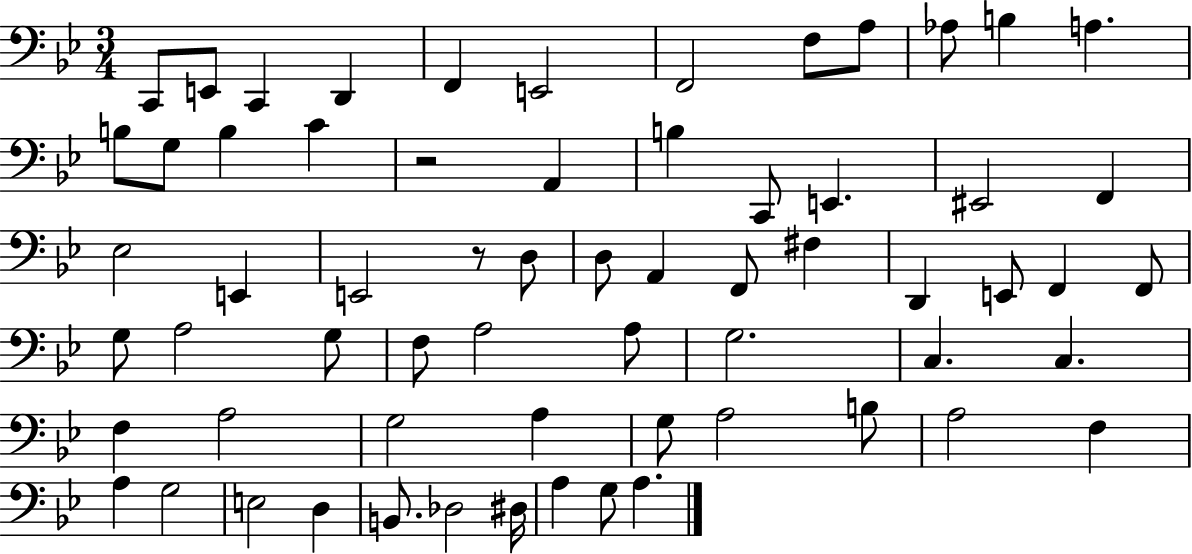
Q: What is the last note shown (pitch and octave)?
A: A3